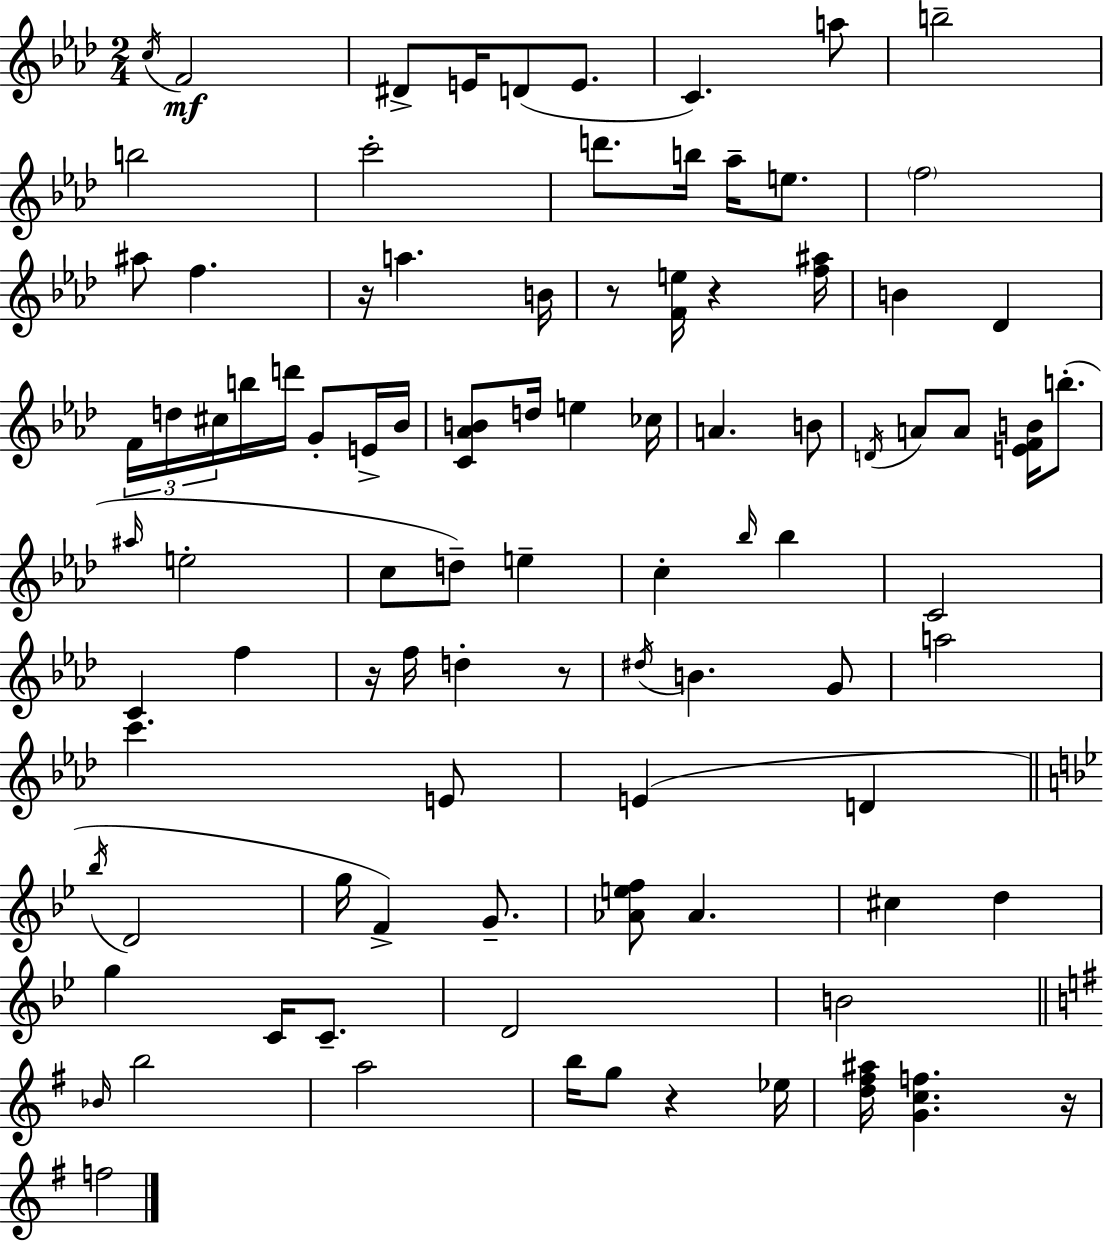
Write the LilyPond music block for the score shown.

{
  \clef treble
  \numericTimeSignature
  \time 2/4
  \key aes \major
  \acciaccatura { c''16 }\mf f'2 | dis'8-> e'16 d'8( e'8. | c'4.) a''8 | b''2-- | \break b''2 | c'''2-. | d'''8. b''16 aes''16-- e''8. | \parenthesize f''2 | \break ais''8 f''4. | r16 a''4. b'16 | r8 <f' e''>16 r4 <f'' ais''>16 | b'4 des'4 | \break \tuplet 3/2 { f'16 d''16 cis''16 } b''16 d'''16 g'8-. e'16-> bes'16 | <c' aes' b'>8 d''16 e''4 ces''16 | a'4. b'8 | \acciaccatura { d'16 } a'8 a'8 <e' f' b'>16 b''8.-.( | \break \grace { ais''16 } e''2-. | c''8 d''8--) e''4-- | c''4-. \grace { bes''16 } bes''4 | c'2 | \break c'4 f''4 | r16 f''16 d''4-. r8 | \acciaccatura { dis''16 } b'4. g'8 | a''2 | \break c'''4. e'8 | e'4( d'4 | \bar "||" \break \key bes \major \acciaccatura { bes''16 } d'2 | g''16 f'4->) g'8.-- | <aes' e'' f''>8 aes'4. | cis''4 d''4 | \break g''4 c'16 c'8.-- | d'2 | b'2 | \bar "||" \break \key g \major \grace { bes'16 } b''2 | a''2 | b''16 g''8 r4 ees''16 | <d'' fis'' ais''>16 <g' c'' f''>4. r16 | \break f''2 | \bar "|."
}